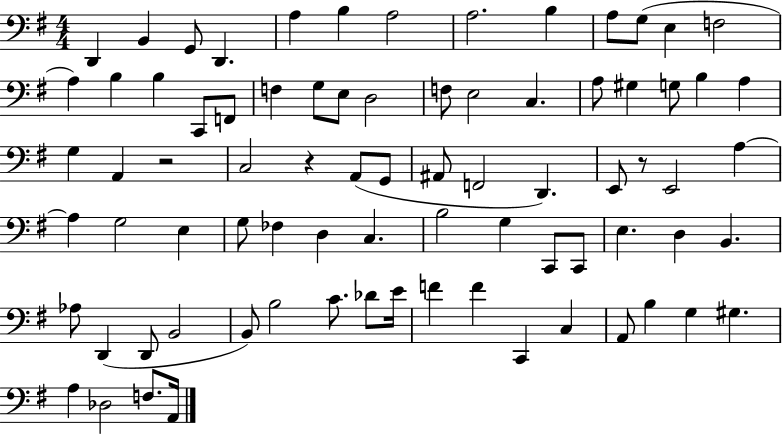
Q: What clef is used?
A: bass